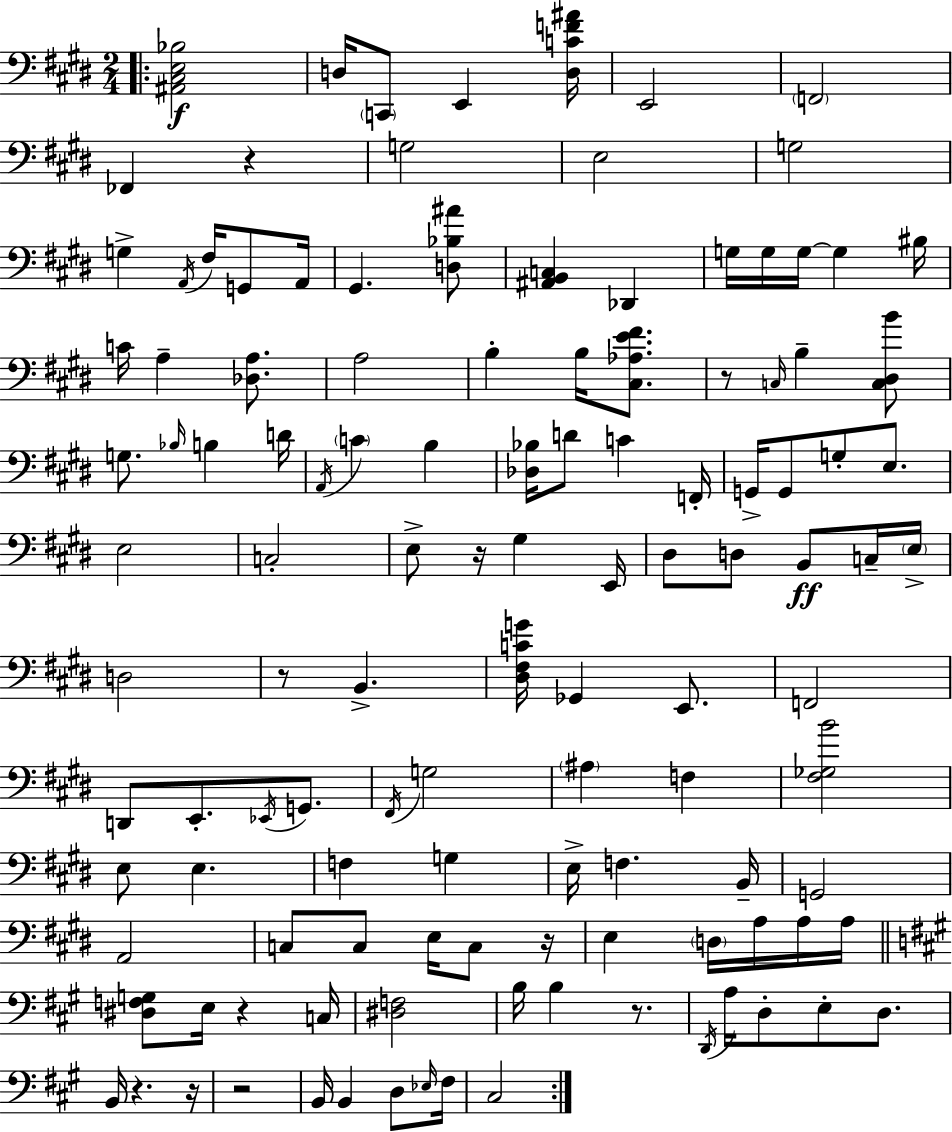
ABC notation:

X:1
T:
M:2/4
L:1/8
K:E clef=bass
|: !f![^A,,C,E,_B,]4 | =D,/2 =C,, E,,2 [=D,=C=F^A]/2 | E,,4 | =F,,4 |
_F,,2 z2 | =G,4 | E,4 | =G,4 |
!accent!=G,2 {/A,,/2} F,/2 =G,, A,,/2 | G,,3 [=D,_B,^A] | [^A,,B,,=C,]2 _D,,2 | =G,/2 =G,/2 =G,/2- =G,2 ^B,/2 |
=C/2 !tenuto!A,2 [_D,A,]3/2 | A,4 | .B,2 B,/2 [C,_A,EF]3/2 | z {=C,/2} !tenuto!B,2 [=C,D,B] |
=G,3/2 {_B,/2} =B,2 =D/2 | {/A,,/2} =C2 B,2 | [_D,_B,]/2 =D =C2 .=F,,/2 | !accent!=G,,/2 =G,, .=G, E,3/2 |
E,4 | .=C,4 | !accent!E, z/2 G,2 E,,/2 | D, =D, !ff!B,, !tenuto!=C,/2 !accent!E,/2 |
=D,4 | z !accent!B,,3 | [D,F,=C=G]/2 _G,,2 E,,3/2 | =F,,4 |
=D,, .E,,3/2 {/_E,,/2} =G,,3/2 | {/F,,/2} =G,4 | ^A,2 =F,2 | [F,_G,B]4 |
E, E,3 | =F,2 =G,2 | !accent!E,/2 =F,3 !tenuto!B,,/2 | =G,,4 |
A,,4 | =C, =C, E,/2 =C, z/2 | E,2 =D,/2 A,/2 A,/2 A,/2 ||
K:A clef=bass
[^D,=F,=G,] E,/2 z2 =C,/2 | [^D,=F,]4 | B,/2 B,2 z3/2 | {/D,,/2} A,/2 .D, .E, D,3/2 |
B,,/2 z3 z/2 | z4 | B,,/2 B,,2 D, {_E,/2} F,/2 | C,4 :|